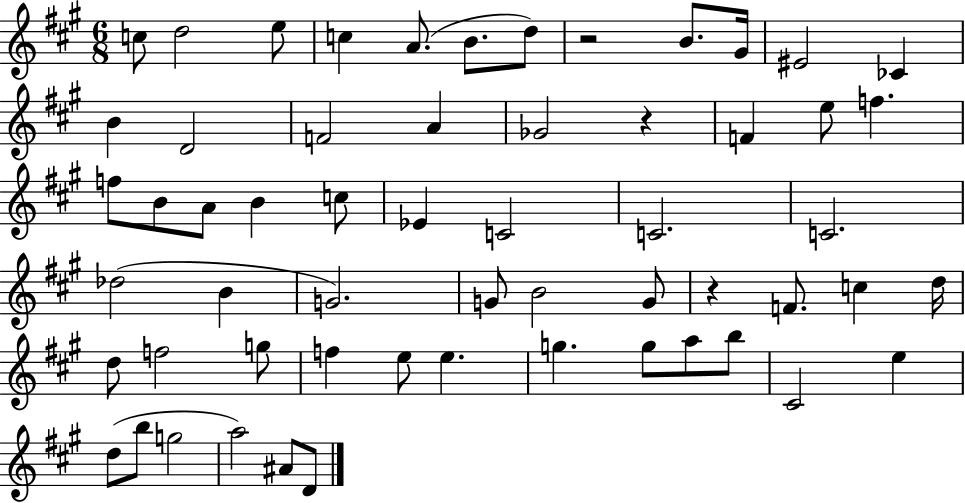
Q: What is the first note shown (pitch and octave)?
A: C5